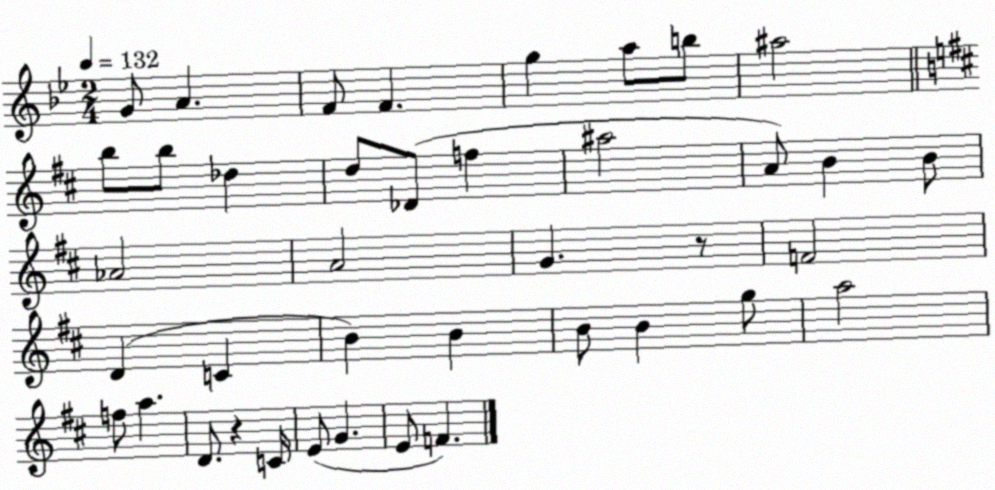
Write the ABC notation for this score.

X:1
T:
M:2/4
L:1/8
Q:1/4=132
K:Bb
G A3 | F F3 | g2 a =b | ^a4 ||
K:Bm
b b _d2 | d (_D =f2 | ^a4 | A) B2 B |
_A4 | A4 | G3 z | =F4 |
(D2 =C2 | B2) B2 | B B2 g | a4 |
=f a3 | D3/2 z2 =C/2 | (E G3 | E =F3) |]